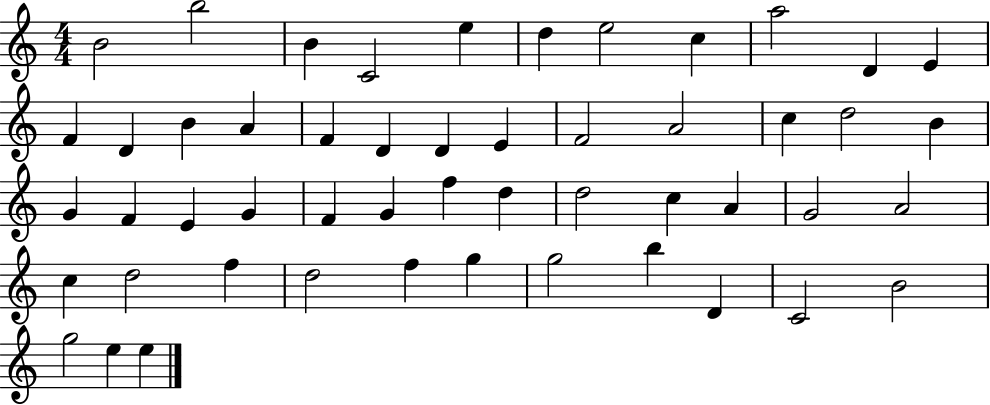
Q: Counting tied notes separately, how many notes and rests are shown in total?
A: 51